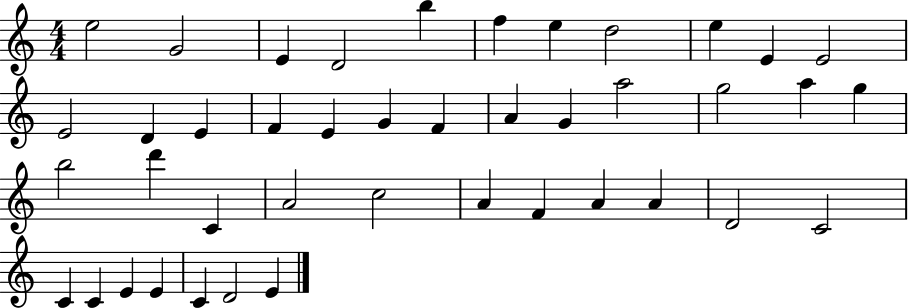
E5/h G4/h E4/q D4/h B5/q F5/q E5/q D5/h E5/q E4/q E4/h E4/h D4/q E4/q F4/q E4/q G4/q F4/q A4/q G4/q A5/h G5/h A5/q G5/q B5/h D6/q C4/q A4/h C5/h A4/q F4/q A4/q A4/q D4/h C4/h C4/q C4/q E4/q E4/q C4/q D4/h E4/q